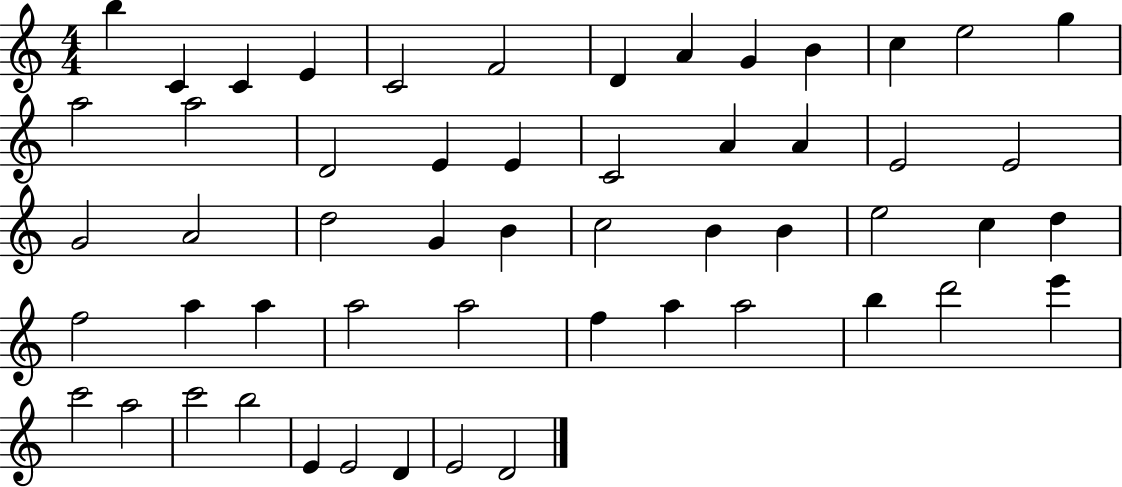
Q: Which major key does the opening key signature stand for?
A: C major